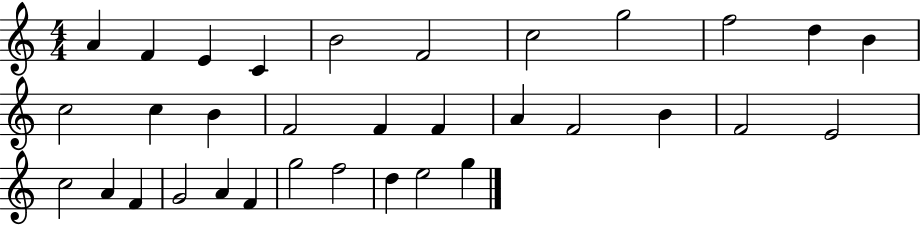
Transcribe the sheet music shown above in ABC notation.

X:1
T:
M:4/4
L:1/8
K:C
A2 F2 E2 C2 | B4 F4 | c4 g4 | f4 d2 B2 |
c4 c2 B2 | F4 F2 F2 | A2 F4 B2 | F4 E4 |
c4 A2 F2 | G4 A2 F2 | g4 f4 | d2 e4 g2 |]